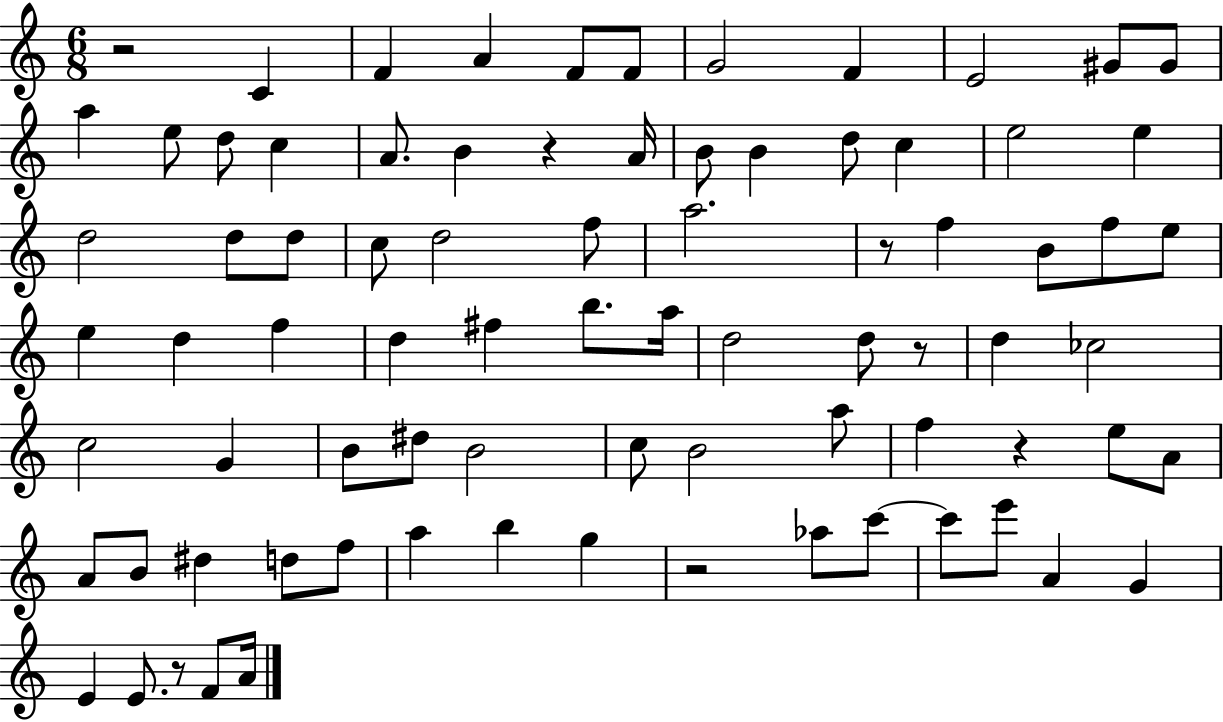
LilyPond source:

{
  \clef treble
  \numericTimeSignature
  \time 6/8
  \key c \major
  r2 c'4 | f'4 a'4 f'8 f'8 | g'2 f'4 | e'2 gis'8 gis'8 | \break a''4 e''8 d''8 c''4 | a'8. b'4 r4 a'16 | b'8 b'4 d''8 c''4 | e''2 e''4 | \break d''2 d''8 d''8 | c''8 d''2 f''8 | a''2. | r8 f''4 b'8 f''8 e''8 | \break e''4 d''4 f''4 | d''4 fis''4 b''8. a''16 | d''2 d''8 r8 | d''4 ces''2 | \break c''2 g'4 | b'8 dis''8 b'2 | c''8 b'2 a''8 | f''4 r4 e''8 a'8 | \break a'8 b'8 dis''4 d''8 f''8 | a''4 b''4 g''4 | r2 aes''8 c'''8~ | c'''8 e'''8 a'4 g'4 | \break e'4 e'8. r8 f'8 a'16 | \bar "|."
}